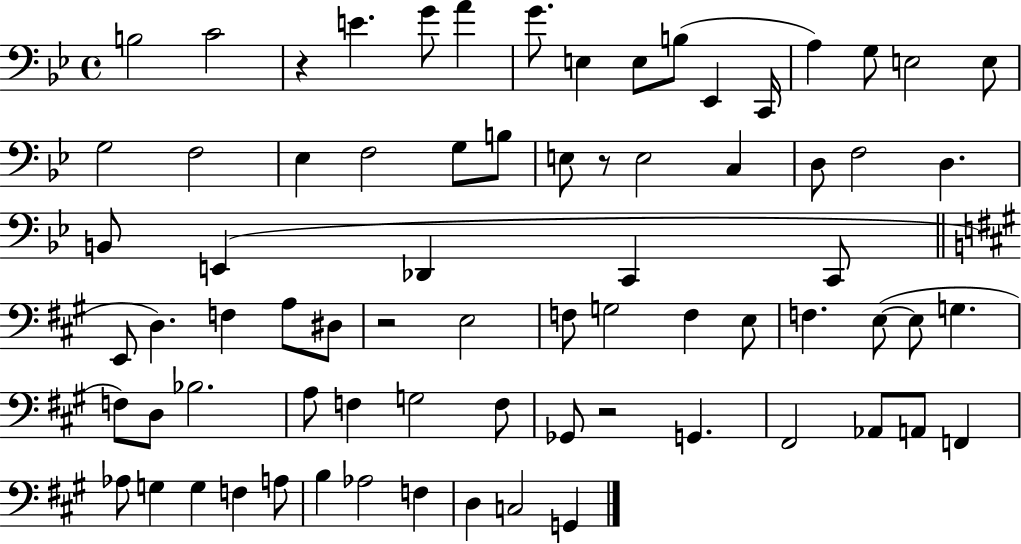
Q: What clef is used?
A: bass